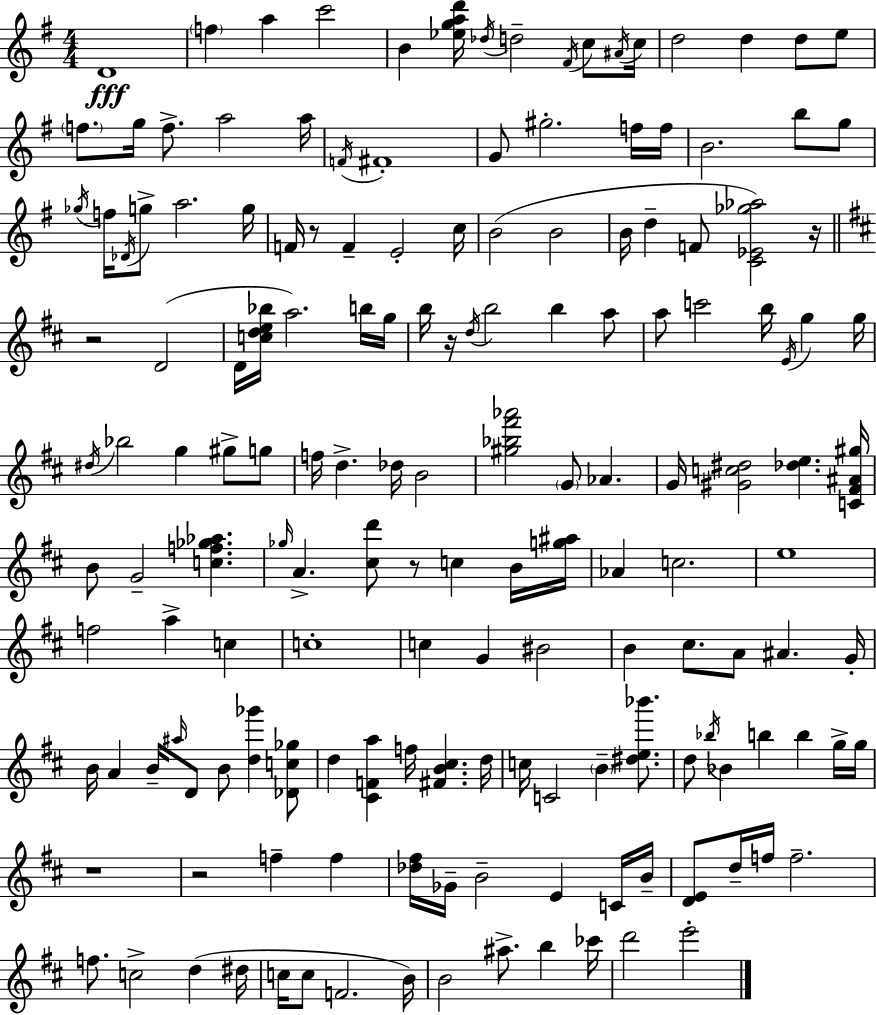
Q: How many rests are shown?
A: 7